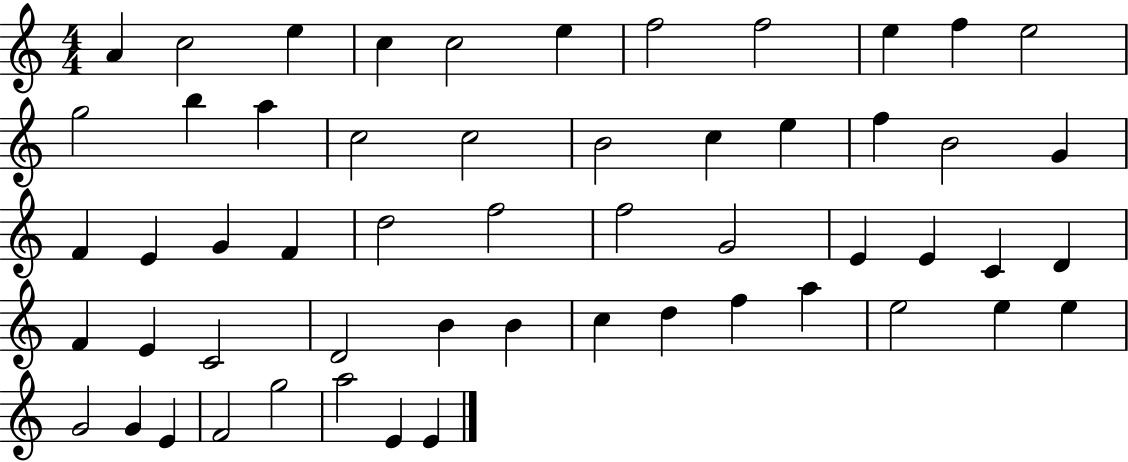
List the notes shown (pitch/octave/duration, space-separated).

A4/q C5/h E5/q C5/q C5/h E5/q F5/h F5/h E5/q F5/q E5/h G5/h B5/q A5/q C5/h C5/h B4/h C5/q E5/q F5/q B4/h G4/q F4/q E4/q G4/q F4/q D5/h F5/h F5/h G4/h E4/q E4/q C4/q D4/q F4/q E4/q C4/h D4/h B4/q B4/q C5/q D5/q F5/q A5/q E5/h E5/q E5/q G4/h G4/q E4/q F4/h G5/h A5/h E4/q E4/q